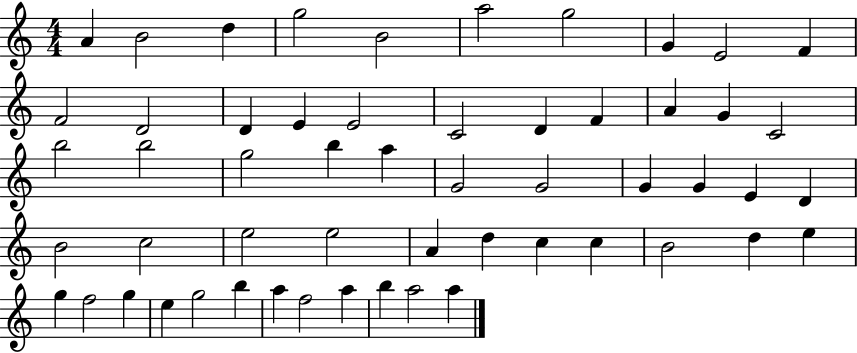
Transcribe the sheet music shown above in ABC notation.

X:1
T:
M:4/4
L:1/8
K:C
A2 B4 d2 | g4 B4 | a4 g4 | G2 E4 F2 |
F4 D4 | D2 E2 E4 | C4 D2 F2 | A2 G2 C4 |
b4 b4 | g4 b2 a2 | G4 G4 | G2 G2 E2 D2 |
B4 c4 | e4 e4 | A2 d2 c2 c2 | B4 d2 e2 |
g2 f4 g2 | e2 g4 b2 | a2 f4 a2 | b2 a4 a2 |]